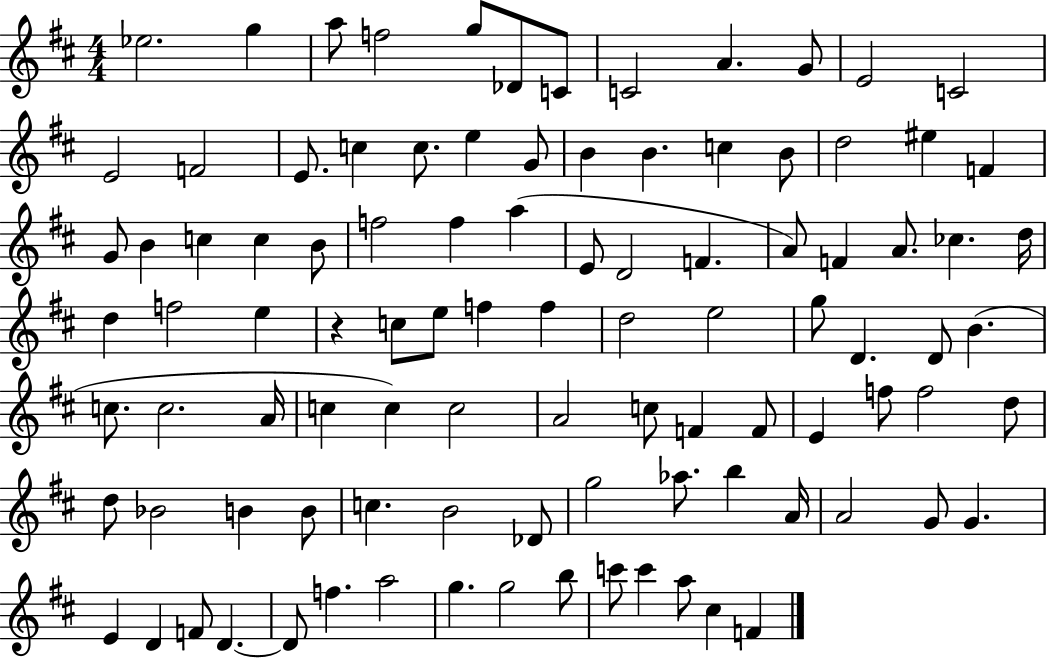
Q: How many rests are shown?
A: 1